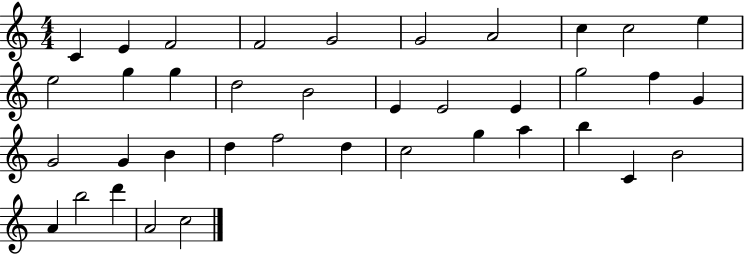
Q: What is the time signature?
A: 4/4